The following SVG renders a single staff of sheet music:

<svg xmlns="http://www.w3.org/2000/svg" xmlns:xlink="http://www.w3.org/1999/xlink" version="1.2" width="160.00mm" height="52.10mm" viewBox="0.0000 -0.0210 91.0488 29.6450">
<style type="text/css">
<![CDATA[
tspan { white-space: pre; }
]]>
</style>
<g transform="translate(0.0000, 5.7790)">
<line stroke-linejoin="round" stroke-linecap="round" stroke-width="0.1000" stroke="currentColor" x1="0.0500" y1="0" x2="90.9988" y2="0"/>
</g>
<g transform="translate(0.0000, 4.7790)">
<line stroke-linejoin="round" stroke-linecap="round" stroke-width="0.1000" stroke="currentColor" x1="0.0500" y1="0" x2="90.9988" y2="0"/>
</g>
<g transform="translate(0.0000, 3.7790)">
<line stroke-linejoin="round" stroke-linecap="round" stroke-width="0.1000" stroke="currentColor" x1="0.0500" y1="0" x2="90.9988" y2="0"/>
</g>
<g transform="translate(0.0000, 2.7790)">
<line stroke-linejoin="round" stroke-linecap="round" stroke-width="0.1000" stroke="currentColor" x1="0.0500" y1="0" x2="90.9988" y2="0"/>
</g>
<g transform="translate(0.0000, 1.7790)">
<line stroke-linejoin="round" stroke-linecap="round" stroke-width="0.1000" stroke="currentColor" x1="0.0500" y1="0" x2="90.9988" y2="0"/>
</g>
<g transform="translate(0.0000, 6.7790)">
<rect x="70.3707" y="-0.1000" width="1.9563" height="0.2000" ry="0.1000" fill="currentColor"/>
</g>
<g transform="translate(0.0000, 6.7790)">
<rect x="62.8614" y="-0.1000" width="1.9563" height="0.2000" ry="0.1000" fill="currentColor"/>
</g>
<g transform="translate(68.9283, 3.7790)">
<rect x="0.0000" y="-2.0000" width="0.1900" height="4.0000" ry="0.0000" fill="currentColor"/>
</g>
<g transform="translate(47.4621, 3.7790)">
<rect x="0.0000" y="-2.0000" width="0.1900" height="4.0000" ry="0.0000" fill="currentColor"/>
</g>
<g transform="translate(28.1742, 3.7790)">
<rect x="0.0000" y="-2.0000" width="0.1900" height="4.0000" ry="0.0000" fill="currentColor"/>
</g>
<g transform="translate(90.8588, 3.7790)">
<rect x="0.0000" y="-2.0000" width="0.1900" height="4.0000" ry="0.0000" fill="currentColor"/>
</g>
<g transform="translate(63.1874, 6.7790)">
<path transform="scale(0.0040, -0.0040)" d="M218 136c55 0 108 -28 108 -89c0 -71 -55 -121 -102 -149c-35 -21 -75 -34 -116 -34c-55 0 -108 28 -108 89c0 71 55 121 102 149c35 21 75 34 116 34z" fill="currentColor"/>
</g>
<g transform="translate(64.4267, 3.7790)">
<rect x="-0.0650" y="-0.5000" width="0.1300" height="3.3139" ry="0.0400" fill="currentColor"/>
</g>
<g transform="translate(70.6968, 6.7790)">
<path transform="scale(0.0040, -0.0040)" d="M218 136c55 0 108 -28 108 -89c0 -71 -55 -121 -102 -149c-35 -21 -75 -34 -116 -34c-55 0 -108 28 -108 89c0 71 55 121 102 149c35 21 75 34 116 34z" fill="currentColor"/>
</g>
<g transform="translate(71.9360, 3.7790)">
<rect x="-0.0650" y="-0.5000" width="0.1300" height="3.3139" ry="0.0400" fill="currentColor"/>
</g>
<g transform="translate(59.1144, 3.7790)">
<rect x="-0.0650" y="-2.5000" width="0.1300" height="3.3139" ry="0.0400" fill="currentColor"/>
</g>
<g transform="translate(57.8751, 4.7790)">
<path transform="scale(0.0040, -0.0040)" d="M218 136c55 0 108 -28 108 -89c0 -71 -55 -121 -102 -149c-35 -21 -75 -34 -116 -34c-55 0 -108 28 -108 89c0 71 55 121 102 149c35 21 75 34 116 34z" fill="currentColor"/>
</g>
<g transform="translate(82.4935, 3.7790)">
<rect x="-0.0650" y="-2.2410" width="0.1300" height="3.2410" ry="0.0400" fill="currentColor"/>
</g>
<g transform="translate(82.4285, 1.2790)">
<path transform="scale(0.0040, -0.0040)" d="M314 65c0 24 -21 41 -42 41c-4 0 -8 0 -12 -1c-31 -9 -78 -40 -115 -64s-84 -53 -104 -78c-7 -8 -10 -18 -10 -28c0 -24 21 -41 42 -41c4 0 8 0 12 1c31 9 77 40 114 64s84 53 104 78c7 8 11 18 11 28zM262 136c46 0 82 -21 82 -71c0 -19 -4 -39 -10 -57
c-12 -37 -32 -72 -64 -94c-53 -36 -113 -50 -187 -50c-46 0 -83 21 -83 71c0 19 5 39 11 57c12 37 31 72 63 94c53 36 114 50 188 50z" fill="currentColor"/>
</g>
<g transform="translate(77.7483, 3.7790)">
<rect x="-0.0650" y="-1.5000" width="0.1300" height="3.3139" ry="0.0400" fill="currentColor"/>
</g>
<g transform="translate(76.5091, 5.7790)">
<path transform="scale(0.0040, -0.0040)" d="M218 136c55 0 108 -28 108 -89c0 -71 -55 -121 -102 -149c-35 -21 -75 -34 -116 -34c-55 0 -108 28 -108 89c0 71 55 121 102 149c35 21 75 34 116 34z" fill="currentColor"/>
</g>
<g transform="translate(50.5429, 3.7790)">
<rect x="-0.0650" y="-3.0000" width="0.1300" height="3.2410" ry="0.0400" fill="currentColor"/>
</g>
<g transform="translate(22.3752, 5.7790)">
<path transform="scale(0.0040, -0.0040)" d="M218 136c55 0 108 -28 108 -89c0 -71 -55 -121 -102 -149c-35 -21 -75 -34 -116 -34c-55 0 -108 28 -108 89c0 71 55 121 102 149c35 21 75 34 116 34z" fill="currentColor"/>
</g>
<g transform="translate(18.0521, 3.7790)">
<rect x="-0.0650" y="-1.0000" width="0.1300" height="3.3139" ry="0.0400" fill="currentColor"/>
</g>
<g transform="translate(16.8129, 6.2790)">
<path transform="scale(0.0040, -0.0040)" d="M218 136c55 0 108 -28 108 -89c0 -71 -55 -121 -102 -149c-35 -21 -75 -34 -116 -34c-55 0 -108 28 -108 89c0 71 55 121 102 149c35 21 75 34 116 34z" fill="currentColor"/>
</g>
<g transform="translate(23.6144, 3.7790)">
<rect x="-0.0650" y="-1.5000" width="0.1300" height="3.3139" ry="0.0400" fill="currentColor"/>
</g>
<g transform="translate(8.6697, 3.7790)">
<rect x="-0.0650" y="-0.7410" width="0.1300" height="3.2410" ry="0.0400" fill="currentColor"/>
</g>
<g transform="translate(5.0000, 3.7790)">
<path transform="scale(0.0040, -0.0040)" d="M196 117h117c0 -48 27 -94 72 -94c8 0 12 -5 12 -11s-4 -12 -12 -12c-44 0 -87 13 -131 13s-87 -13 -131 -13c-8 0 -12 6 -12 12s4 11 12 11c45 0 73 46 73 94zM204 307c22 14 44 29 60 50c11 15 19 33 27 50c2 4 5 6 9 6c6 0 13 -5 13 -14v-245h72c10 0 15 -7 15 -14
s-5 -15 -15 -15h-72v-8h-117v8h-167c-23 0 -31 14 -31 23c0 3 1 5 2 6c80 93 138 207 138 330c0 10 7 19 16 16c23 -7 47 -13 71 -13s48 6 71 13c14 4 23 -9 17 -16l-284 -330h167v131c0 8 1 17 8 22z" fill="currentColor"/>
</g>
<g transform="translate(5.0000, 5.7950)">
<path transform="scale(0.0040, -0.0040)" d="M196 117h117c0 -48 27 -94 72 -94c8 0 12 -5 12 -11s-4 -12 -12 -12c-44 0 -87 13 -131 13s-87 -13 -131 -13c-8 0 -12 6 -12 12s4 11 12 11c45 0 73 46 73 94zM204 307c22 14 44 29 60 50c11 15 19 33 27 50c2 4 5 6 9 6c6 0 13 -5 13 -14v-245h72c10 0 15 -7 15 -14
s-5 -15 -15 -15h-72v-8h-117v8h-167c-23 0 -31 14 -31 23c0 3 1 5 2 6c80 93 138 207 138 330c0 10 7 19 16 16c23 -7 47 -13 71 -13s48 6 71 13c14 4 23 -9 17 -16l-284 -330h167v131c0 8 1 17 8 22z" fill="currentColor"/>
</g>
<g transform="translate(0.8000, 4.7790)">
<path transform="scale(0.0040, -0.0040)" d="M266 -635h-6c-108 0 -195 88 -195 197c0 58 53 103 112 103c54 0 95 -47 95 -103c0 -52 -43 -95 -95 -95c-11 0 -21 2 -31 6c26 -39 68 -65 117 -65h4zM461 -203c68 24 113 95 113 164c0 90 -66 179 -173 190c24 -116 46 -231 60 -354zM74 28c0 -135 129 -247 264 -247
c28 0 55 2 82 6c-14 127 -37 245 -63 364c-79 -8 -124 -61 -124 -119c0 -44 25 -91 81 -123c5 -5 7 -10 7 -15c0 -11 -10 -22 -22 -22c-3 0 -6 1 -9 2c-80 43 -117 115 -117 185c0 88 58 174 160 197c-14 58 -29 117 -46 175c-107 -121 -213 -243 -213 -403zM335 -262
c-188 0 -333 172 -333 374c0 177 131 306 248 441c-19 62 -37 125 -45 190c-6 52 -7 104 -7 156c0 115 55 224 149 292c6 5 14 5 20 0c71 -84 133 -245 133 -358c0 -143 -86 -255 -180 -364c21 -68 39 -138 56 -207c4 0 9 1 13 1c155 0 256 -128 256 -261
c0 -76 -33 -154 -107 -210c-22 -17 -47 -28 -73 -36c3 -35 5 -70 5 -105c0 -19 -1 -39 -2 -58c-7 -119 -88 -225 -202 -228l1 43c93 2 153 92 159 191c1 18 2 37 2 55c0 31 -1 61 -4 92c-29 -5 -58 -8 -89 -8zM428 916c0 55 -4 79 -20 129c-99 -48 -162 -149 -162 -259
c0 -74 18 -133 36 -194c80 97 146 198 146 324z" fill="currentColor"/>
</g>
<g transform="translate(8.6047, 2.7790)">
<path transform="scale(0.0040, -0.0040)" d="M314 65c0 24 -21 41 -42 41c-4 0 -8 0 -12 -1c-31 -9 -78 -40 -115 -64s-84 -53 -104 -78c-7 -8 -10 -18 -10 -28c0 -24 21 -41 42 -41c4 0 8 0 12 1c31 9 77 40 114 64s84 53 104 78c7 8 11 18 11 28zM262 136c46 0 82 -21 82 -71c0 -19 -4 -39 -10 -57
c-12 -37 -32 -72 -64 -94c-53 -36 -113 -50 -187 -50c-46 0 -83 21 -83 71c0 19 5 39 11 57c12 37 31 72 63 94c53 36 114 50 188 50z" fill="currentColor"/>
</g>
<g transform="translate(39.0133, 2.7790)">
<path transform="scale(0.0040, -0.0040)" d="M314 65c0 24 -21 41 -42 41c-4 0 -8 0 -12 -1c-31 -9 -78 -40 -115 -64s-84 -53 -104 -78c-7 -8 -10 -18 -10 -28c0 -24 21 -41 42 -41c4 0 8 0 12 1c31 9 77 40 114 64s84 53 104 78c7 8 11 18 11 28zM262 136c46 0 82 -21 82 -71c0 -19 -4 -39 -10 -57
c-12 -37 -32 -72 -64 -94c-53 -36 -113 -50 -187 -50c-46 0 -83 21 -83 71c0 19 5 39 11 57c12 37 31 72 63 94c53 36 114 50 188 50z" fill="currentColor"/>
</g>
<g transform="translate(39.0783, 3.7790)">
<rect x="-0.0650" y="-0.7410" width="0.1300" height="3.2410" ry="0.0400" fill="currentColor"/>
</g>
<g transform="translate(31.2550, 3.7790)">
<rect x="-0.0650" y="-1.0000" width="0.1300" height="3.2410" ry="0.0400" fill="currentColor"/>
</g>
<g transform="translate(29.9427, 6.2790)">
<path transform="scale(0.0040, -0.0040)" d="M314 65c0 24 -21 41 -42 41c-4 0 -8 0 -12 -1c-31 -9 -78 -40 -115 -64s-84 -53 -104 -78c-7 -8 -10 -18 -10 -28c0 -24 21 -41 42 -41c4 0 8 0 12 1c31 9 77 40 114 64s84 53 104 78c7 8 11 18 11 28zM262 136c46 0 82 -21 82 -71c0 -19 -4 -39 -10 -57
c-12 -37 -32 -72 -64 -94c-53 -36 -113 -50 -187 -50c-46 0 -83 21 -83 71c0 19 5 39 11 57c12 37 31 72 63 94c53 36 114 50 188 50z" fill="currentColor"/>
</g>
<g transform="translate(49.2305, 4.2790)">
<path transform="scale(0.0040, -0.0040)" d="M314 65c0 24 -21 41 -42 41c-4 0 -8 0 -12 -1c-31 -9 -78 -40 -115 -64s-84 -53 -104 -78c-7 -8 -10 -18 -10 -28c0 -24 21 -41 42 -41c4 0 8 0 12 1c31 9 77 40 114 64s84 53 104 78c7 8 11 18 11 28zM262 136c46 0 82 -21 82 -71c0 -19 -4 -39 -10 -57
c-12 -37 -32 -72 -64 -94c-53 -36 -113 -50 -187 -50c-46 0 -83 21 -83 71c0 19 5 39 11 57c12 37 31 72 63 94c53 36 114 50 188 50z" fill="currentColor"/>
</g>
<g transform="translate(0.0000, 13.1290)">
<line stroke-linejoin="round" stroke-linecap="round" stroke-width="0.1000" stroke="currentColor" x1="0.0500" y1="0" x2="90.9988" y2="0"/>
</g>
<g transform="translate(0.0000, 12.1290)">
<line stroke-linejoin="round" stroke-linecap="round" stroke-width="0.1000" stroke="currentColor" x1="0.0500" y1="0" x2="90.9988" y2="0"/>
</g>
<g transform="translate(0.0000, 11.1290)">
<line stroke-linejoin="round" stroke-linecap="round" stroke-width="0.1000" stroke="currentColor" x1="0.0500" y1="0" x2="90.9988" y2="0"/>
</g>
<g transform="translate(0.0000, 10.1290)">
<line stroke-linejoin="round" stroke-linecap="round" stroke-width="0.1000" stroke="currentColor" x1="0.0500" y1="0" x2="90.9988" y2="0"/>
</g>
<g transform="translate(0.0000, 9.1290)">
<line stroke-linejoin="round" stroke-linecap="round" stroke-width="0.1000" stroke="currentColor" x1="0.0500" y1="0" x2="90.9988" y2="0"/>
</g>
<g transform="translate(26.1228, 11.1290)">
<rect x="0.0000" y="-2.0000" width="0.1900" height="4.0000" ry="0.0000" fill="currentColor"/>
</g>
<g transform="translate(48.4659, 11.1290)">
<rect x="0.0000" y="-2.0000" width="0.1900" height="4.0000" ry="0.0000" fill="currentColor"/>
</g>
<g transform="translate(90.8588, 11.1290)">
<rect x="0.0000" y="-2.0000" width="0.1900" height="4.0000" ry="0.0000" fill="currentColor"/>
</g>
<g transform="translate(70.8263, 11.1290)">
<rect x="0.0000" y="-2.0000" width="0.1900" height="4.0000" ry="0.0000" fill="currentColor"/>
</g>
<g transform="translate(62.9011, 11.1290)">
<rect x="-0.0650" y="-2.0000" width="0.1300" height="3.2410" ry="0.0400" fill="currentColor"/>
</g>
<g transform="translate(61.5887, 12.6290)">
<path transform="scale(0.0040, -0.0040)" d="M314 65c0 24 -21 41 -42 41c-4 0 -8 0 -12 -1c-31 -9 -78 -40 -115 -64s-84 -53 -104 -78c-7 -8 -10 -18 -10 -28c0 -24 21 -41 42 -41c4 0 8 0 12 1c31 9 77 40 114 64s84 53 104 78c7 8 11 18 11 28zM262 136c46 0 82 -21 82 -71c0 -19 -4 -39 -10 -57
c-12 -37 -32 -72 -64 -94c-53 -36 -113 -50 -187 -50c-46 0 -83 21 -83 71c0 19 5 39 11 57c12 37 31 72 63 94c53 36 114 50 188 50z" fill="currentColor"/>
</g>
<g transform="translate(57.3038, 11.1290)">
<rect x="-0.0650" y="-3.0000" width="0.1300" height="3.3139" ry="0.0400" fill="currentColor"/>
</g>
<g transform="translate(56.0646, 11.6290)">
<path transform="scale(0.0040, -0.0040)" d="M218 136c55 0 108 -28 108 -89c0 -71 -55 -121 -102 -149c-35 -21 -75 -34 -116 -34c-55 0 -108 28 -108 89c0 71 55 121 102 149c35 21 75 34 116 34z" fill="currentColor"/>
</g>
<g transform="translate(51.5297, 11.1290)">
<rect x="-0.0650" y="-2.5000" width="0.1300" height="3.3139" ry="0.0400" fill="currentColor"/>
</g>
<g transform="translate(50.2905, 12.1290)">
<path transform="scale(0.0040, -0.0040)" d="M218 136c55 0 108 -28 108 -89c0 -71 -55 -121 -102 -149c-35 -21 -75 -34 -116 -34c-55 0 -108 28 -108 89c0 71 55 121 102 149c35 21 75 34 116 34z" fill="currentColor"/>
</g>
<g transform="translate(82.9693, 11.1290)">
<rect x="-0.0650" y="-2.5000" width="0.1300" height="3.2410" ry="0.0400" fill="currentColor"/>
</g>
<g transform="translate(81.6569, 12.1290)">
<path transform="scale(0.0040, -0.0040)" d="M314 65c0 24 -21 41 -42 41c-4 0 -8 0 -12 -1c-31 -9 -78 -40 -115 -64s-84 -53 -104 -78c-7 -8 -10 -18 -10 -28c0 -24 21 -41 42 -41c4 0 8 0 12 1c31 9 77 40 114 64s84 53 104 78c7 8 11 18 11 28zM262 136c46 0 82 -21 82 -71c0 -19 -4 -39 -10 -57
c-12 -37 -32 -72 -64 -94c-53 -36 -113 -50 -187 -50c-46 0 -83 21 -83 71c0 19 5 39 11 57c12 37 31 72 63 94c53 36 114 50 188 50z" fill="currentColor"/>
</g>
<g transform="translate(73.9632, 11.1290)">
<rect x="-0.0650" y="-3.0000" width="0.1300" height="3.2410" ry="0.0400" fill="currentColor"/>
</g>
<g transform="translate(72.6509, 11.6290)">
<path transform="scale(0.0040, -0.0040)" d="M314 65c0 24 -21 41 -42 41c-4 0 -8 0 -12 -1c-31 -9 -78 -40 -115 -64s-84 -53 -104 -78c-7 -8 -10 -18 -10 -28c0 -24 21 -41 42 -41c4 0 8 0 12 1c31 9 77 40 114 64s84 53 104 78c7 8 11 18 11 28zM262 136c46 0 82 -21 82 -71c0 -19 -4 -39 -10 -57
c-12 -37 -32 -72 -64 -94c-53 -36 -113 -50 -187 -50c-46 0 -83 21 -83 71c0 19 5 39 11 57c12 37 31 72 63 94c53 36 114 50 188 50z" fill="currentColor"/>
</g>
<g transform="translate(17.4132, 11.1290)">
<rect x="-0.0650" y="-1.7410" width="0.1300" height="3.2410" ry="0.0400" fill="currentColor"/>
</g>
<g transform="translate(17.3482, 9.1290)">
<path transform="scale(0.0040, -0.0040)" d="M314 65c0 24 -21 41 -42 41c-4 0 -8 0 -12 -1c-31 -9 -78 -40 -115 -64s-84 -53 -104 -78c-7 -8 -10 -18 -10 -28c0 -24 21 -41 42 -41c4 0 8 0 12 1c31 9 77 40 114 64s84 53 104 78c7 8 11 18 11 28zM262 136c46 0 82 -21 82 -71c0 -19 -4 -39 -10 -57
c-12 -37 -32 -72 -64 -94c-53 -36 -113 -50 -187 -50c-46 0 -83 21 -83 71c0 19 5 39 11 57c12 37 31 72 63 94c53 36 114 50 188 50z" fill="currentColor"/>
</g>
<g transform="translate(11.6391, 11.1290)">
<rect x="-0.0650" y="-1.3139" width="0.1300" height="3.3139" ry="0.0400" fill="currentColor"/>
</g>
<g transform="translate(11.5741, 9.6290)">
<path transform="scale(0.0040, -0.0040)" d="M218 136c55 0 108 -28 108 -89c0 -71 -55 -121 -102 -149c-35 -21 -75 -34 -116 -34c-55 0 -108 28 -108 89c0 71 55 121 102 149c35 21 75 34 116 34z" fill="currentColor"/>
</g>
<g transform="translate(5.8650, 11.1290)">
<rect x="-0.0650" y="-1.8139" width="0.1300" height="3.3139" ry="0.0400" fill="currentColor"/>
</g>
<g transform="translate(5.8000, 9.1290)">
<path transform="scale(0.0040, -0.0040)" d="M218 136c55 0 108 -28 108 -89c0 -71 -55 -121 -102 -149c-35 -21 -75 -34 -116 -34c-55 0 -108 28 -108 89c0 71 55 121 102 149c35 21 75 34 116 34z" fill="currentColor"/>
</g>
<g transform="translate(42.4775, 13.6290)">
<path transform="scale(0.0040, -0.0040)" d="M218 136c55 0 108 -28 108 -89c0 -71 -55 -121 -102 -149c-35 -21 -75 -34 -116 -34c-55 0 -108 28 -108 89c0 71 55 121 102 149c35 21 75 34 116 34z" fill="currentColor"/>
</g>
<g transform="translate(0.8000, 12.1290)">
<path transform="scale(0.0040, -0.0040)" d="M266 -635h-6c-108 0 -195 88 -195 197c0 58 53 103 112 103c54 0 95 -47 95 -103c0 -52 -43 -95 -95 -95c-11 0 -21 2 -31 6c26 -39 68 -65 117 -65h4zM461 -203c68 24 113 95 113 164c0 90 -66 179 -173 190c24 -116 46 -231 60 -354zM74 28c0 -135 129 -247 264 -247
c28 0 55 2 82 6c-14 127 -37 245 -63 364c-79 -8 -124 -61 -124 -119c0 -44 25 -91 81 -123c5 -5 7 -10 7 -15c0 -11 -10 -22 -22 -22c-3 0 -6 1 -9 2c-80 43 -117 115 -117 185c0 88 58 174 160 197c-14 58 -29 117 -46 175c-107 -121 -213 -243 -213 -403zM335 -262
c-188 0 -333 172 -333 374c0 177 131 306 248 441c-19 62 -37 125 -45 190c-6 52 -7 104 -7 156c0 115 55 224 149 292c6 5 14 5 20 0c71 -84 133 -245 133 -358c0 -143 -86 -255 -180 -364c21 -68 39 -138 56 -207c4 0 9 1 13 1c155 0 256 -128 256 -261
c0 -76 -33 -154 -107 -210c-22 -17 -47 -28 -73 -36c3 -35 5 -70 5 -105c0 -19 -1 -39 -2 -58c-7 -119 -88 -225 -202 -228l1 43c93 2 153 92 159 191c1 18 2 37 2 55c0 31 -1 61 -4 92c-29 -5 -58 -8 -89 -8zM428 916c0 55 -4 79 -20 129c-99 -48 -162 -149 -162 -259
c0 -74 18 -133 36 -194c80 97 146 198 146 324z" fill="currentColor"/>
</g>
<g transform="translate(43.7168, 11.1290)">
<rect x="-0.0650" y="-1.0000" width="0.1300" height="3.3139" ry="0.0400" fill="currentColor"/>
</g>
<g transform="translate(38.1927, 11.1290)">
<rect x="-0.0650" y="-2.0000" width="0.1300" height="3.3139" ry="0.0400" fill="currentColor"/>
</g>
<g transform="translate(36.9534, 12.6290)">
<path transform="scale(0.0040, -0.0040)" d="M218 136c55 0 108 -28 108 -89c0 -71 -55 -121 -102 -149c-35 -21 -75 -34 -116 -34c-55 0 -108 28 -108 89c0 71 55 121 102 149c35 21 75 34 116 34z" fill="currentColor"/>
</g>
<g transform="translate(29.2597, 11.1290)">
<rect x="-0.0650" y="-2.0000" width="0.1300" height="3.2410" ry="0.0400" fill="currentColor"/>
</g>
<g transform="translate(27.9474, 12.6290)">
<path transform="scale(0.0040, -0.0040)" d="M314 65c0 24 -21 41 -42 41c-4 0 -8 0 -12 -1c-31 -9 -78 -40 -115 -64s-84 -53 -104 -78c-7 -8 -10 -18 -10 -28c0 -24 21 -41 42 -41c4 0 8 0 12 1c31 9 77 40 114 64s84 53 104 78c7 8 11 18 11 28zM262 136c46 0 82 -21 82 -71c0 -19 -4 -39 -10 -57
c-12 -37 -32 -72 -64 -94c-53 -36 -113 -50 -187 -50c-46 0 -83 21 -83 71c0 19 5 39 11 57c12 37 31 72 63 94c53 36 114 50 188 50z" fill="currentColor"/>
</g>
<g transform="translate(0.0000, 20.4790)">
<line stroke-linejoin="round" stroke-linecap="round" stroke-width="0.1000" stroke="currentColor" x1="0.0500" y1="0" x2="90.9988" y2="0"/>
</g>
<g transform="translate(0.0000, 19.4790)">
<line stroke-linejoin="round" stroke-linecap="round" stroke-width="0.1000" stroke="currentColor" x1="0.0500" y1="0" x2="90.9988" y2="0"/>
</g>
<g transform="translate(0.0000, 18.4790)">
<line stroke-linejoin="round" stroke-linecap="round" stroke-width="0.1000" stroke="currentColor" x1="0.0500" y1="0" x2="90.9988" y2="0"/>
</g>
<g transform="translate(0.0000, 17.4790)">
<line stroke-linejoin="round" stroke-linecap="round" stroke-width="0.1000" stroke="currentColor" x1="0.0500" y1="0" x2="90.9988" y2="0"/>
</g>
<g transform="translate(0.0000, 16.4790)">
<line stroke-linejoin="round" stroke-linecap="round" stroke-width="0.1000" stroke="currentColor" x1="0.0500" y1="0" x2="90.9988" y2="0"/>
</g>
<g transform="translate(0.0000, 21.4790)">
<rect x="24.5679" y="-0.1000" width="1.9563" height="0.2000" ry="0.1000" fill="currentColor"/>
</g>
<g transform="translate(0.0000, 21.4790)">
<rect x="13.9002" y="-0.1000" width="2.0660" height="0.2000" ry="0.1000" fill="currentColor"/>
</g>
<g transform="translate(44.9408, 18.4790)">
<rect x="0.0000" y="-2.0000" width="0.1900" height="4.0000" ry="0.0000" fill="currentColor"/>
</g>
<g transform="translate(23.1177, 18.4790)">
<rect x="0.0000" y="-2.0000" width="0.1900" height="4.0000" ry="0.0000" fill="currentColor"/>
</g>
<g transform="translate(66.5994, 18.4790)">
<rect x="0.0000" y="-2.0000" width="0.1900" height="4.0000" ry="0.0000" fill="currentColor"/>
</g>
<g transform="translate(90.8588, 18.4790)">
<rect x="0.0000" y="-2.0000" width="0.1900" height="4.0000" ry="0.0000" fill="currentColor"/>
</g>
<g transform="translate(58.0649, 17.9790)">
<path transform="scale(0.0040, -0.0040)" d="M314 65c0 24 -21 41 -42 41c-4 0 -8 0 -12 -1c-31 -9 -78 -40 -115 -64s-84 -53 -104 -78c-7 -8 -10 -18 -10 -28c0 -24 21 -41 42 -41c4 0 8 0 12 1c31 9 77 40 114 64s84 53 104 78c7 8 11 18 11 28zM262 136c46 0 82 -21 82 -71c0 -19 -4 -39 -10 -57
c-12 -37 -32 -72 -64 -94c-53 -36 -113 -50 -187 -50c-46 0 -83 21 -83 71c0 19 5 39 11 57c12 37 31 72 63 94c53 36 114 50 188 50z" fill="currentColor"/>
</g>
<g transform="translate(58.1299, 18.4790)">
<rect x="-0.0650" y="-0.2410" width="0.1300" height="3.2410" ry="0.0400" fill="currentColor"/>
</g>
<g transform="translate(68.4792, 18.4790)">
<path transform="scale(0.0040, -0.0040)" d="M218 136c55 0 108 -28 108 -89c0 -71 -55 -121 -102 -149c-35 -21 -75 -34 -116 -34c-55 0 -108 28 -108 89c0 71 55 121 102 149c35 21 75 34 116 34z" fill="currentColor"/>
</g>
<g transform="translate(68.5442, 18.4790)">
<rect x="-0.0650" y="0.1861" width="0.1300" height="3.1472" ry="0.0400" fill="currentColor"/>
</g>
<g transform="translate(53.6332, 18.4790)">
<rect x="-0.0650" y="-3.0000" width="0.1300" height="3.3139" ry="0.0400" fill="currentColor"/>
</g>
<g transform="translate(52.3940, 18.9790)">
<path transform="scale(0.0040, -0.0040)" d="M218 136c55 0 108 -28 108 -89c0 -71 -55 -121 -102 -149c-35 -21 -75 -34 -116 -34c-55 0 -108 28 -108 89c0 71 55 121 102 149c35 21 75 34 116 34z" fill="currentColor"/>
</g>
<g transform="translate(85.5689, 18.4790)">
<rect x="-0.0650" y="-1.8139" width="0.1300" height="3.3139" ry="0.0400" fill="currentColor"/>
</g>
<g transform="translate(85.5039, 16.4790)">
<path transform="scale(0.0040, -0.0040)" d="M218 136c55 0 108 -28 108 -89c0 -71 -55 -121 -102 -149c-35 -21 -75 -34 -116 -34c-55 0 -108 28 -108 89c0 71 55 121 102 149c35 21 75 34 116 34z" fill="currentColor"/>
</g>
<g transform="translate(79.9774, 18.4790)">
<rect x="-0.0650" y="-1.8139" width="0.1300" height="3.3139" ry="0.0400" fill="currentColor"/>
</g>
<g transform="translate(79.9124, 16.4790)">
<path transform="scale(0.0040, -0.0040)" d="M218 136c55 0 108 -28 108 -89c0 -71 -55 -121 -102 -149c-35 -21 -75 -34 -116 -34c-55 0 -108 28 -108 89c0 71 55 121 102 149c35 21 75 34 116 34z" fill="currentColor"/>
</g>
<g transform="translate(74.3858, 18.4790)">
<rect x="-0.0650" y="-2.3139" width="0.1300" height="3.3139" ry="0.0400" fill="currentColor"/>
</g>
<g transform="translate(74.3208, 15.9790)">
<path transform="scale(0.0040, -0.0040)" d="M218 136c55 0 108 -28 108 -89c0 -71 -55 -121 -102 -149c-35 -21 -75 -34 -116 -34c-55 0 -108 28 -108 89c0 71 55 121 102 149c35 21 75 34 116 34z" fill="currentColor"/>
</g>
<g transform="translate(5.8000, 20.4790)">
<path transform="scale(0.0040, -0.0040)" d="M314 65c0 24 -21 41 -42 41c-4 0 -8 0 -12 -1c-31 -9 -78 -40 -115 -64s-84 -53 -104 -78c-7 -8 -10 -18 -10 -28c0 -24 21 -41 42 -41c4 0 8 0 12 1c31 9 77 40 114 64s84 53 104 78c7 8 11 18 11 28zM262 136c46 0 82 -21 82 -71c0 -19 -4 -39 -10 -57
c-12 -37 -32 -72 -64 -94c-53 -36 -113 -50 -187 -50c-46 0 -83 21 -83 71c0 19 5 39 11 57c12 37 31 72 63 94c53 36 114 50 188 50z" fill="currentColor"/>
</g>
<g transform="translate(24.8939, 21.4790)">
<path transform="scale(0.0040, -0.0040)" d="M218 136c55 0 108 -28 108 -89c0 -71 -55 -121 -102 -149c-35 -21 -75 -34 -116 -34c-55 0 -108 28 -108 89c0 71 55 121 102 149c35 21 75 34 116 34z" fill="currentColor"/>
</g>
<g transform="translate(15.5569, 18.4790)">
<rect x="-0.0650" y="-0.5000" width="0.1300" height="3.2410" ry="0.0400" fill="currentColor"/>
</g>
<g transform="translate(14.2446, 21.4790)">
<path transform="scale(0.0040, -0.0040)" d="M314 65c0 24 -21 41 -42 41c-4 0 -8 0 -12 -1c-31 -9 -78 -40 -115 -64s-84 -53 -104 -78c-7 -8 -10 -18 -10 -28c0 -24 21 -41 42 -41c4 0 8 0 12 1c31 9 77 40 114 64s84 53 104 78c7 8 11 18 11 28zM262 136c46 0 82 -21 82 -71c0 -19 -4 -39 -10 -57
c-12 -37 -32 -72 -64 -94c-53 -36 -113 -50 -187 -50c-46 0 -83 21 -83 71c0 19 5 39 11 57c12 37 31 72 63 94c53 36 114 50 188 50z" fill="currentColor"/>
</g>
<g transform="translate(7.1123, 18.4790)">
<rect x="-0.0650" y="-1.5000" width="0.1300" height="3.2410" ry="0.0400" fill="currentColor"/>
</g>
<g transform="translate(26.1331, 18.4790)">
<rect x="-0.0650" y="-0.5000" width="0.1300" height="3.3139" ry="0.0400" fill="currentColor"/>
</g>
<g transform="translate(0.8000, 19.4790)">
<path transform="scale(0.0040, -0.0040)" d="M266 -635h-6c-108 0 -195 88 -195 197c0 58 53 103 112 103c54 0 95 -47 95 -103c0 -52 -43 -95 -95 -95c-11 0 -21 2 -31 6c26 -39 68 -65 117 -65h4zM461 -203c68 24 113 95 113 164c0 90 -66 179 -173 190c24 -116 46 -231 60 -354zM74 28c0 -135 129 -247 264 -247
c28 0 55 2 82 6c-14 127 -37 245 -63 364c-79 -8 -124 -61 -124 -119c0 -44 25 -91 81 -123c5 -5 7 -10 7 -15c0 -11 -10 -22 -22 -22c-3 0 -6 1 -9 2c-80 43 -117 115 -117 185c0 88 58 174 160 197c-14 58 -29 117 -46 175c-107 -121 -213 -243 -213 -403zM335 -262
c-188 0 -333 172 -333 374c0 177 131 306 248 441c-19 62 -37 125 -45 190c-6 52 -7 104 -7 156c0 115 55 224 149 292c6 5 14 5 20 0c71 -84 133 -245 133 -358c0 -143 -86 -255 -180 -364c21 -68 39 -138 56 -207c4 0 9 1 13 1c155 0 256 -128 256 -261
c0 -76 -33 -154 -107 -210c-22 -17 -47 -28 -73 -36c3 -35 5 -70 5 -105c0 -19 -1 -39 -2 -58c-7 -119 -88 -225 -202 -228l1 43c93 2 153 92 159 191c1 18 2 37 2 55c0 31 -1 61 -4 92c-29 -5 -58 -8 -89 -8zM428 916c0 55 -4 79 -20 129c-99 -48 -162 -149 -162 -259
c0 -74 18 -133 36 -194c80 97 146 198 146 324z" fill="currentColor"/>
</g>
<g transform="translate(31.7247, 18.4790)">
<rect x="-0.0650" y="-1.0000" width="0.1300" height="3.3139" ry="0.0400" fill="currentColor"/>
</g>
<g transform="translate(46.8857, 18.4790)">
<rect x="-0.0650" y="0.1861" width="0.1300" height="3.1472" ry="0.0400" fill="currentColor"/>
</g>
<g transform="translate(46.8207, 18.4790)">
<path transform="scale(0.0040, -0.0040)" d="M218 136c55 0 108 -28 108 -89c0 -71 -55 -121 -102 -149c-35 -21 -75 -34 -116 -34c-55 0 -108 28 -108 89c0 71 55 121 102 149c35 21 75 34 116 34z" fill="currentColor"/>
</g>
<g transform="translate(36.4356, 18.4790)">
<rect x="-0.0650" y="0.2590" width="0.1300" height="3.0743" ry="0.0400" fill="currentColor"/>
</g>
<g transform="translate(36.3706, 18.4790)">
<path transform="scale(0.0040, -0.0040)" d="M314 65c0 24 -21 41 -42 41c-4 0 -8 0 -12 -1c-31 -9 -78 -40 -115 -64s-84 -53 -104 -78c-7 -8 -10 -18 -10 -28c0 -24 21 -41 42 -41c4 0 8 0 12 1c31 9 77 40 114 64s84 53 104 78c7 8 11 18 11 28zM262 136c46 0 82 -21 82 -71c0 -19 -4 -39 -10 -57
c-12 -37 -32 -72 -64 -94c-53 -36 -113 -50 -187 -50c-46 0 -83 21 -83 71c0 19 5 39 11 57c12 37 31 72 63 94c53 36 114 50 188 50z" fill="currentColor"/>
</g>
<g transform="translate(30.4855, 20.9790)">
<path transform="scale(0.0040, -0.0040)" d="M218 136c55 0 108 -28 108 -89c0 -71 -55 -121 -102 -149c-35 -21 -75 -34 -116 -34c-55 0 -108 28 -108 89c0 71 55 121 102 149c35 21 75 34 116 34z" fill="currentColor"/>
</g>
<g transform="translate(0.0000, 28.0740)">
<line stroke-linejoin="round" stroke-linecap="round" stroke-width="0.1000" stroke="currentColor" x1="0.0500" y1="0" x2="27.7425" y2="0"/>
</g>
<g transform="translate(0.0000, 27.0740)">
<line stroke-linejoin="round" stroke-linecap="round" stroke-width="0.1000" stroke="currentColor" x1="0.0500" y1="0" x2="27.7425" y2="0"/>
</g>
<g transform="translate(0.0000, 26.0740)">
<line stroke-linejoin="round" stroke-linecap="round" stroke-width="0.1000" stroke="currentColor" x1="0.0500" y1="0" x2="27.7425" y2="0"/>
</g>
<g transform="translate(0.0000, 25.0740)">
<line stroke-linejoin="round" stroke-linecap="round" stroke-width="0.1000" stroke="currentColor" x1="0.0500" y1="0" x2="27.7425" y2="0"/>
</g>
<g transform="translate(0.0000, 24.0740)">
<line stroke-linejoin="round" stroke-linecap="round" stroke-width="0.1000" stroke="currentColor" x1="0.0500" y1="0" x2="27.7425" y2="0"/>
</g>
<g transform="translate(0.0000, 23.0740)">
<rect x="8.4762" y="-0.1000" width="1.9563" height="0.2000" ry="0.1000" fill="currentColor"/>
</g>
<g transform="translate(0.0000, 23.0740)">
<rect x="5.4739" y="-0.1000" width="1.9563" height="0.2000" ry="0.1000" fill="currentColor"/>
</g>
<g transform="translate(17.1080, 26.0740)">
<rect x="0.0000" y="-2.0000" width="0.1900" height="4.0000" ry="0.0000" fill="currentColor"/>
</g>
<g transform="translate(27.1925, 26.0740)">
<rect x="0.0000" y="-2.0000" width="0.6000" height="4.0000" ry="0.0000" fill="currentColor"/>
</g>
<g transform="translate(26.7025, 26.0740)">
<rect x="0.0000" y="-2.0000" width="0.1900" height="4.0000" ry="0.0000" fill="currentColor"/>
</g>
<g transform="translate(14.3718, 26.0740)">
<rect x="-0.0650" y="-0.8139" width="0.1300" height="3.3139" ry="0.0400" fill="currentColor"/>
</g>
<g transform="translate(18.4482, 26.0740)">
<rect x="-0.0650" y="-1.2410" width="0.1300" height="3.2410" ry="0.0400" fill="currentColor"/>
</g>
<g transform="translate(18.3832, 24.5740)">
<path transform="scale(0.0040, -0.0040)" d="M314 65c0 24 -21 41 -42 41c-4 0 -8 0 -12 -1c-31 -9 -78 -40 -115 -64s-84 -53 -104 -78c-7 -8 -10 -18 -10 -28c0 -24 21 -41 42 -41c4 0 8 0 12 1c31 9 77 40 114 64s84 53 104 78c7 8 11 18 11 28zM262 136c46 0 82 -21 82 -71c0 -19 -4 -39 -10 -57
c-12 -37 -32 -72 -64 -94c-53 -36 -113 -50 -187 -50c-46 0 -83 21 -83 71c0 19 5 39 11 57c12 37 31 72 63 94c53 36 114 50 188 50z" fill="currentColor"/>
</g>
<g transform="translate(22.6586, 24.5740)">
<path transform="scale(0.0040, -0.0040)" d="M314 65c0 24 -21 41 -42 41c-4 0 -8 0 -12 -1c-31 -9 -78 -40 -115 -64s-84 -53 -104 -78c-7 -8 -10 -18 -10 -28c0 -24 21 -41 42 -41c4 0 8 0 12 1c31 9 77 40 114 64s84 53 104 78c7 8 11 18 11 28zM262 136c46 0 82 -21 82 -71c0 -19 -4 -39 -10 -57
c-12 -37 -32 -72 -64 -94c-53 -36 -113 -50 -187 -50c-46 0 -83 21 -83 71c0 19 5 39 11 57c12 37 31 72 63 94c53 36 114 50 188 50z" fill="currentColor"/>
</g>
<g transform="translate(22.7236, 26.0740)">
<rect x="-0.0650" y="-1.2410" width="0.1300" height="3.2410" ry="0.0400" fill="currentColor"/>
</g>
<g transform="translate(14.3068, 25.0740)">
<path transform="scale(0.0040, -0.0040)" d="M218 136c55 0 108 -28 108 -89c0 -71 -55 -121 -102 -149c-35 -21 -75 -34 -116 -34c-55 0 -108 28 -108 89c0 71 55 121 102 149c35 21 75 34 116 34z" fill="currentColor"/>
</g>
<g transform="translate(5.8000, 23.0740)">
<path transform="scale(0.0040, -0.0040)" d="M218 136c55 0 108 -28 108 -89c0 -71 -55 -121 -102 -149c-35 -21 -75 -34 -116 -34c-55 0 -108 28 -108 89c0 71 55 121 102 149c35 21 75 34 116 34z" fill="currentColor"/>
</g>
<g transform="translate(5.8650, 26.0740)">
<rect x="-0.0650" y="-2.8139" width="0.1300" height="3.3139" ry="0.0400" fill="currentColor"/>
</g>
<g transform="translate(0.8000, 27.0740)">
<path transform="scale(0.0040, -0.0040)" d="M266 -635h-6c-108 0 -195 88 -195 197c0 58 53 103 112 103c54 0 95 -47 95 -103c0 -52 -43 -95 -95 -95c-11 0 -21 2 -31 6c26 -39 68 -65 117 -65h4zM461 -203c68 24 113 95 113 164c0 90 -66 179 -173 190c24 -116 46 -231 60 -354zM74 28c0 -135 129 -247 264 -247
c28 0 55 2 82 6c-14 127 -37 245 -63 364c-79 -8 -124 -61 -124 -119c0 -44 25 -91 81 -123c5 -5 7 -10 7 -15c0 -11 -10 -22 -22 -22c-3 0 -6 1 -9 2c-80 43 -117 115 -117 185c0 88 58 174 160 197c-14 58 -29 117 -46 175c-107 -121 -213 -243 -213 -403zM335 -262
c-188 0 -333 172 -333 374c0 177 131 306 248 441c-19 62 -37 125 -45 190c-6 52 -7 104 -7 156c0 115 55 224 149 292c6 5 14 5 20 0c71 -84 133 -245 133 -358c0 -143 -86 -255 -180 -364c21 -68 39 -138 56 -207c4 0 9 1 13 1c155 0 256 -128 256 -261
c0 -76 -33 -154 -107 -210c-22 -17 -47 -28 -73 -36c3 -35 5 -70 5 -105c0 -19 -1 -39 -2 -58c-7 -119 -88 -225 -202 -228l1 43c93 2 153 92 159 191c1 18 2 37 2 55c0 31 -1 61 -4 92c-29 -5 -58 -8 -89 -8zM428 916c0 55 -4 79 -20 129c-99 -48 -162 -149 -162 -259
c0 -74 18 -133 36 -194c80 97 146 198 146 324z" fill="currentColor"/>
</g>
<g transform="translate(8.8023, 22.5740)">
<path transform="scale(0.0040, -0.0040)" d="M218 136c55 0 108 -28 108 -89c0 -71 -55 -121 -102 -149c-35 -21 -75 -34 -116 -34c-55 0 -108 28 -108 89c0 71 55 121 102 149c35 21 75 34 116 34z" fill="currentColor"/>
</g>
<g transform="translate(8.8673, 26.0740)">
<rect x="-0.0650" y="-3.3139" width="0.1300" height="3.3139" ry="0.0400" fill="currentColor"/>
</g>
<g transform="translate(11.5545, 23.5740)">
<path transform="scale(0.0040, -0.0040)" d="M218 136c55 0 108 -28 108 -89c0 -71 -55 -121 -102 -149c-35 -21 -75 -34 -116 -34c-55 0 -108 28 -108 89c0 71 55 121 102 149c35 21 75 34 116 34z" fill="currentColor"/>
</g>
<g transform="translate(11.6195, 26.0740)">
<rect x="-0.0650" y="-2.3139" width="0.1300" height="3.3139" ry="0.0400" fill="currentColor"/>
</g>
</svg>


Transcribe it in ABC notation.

X:1
T:
M:4/4
L:1/8
K:C
d4 D2 E2 | D4 d4 | A4 G2 C2 | C2 E2 g4 |
f2 e2 f4 | F4 F2 D2 | G2 A2 F4 | A4 G4 |
E4 C4 | C2 D2 B4 | B2 A2 c4 | B2 g2 f2 f2 |
a2 b2 g2 d2 | e4 e4 |]